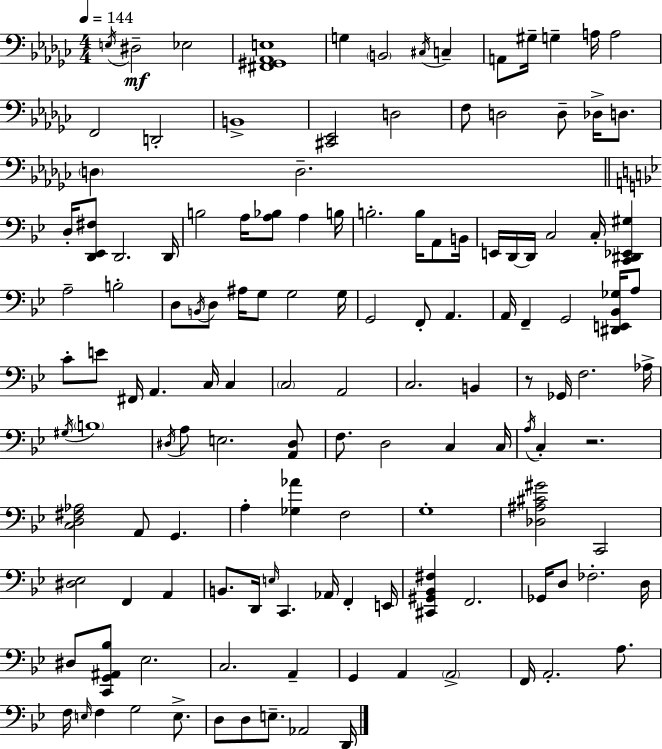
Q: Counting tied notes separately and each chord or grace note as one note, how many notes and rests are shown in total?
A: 134